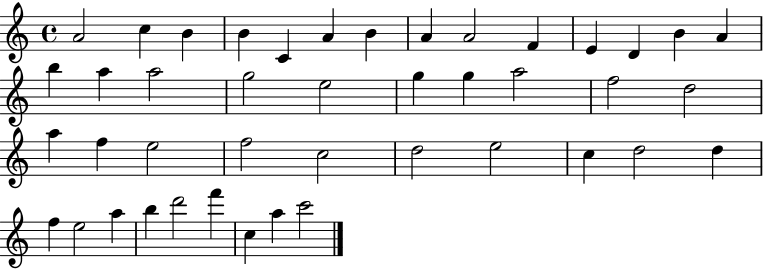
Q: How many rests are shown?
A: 0